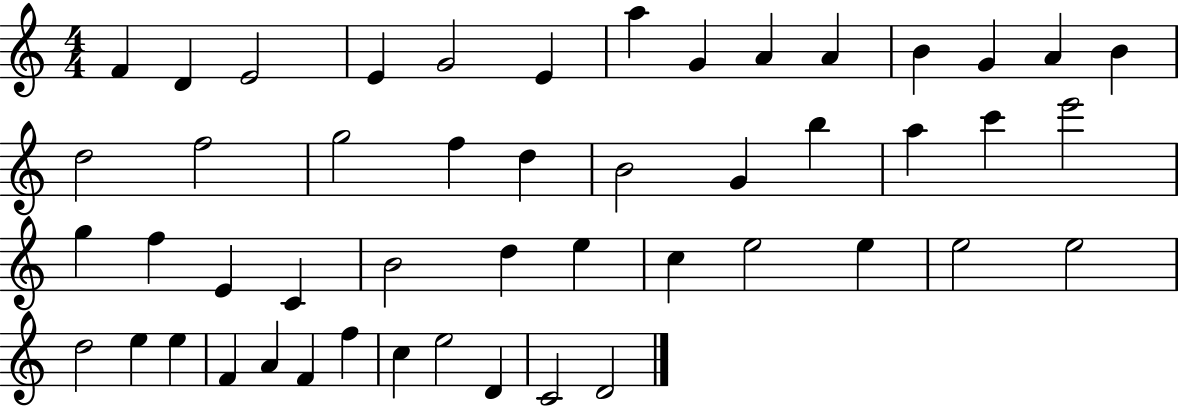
{
  \clef treble
  \numericTimeSignature
  \time 4/4
  \key c \major
  f'4 d'4 e'2 | e'4 g'2 e'4 | a''4 g'4 a'4 a'4 | b'4 g'4 a'4 b'4 | \break d''2 f''2 | g''2 f''4 d''4 | b'2 g'4 b''4 | a''4 c'''4 e'''2 | \break g''4 f''4 e'4 c'4 | b'2 d''4 e''4 | c''4 e''2 e''4 | e''2 e''2 | \break d''2 e''4 e''4 | f'4 a'4 f'4 f''4 | c''4 e''2 d'4 | c'2 d'2 | \break \bar "|."
}